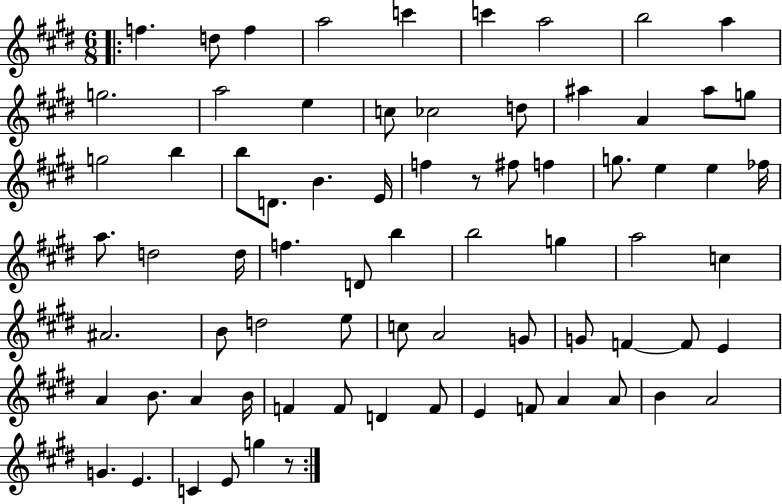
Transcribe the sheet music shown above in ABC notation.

X:1
T:
M:6/8
L:1/8
K:E
|: =f3 =d =f2 | a4 =c'2 | =c'2 a4 | b4 a2 |
=g6 | a4 e2 | =c _c4 =d | ^a2 =A2 ^a =g |
=g4 b2 | b =D3/2 B3 E/2 | =f2 z ^f =f2 | =g3/2 e2 e2 _f/2 |
a3/2 =d4 =d/2 | =f3 =D b2 | b4 =g2 | a4 =c2 |
^A6 | B =d4 e | =c A4 =G | =G =F2- =F E2 |
A2 B3/2 A2 B/2 | =F2 =F =D2 =F | E2 =F A2 A | B2 A4 |
=G3 E3 | =C2 E =g2 z :|